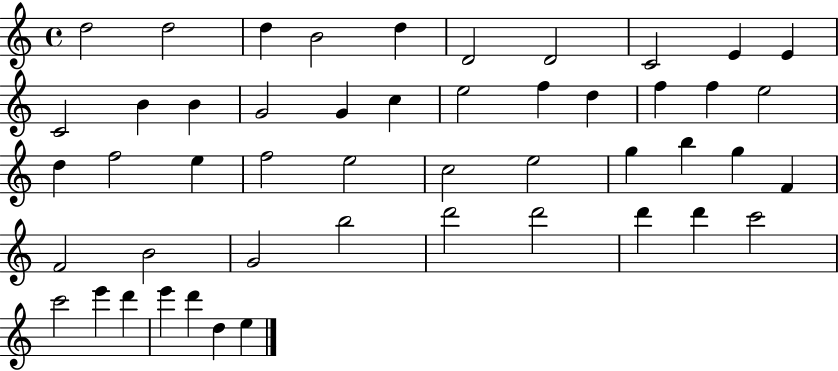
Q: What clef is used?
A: treble